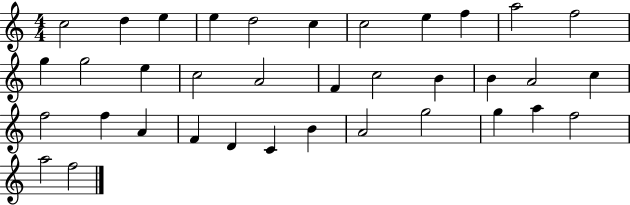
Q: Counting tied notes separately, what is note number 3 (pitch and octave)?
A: E5